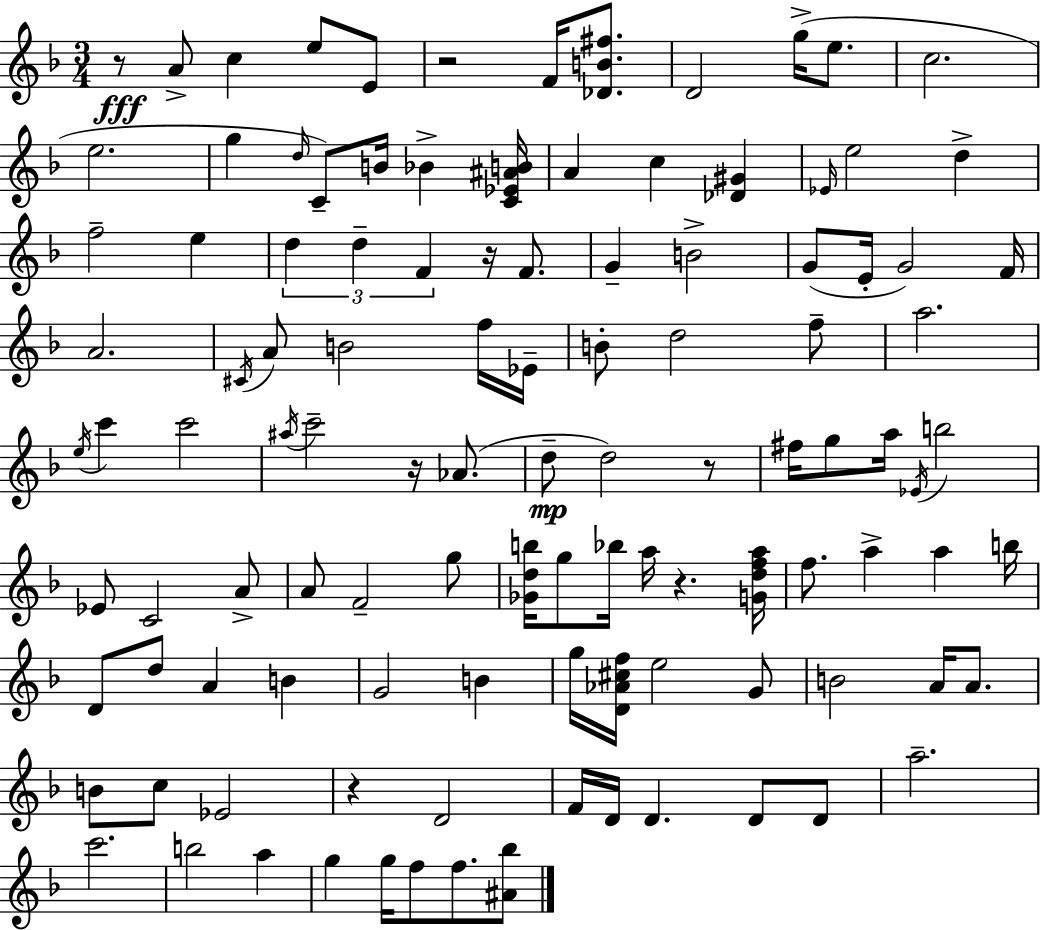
{
  \clef treble
  \numericTimeSignature
  \time 3/4
  \key d \minor
  r8\fff a'8-> c''4 e''8 e'8 | r2 f'16 <des' b' fis''>8. | d'2 g''16->( e''8. | c''2. | \break e''2. | g''4 \grace { d''16 }) c'8-- b'16 bes'4-> <c' ees' ais' b'>16 | a'4 c''4 <des' gis'>4 | \grace { ees'16 } e''2 d''4-> | \break f''2-- e''4 | \tuplet 3/2 { d''4 d''4-- f'4 } r16 f'8. | g'4-- b'2-> | g'8( e'16-. g'2) f'16 | \break a'2. | \acciaccatura { cis'16 } a'8 b'2 f''16 ees'16-- | b'8-. d''2 f''8-- | a''2. | \break \acciaccatura { e''16 } c'''4 c'''2 | \acciaccatura { ais''16 } c'''2-- r16 aes'8.( | d''8--\mp d''2) r8 | fis''16 g''8 a''16 \acciaccatura { ees'16 } b''2 | \break ees'8 c'2 a'8-> | a'8 f'2-- g''8 | <ges' d'' b''>16 g''8 bes''16 a''16 r4. <g' d'' f'' a''>16 | f''8. a''4-> a''4 b''16 | \break d'8 d''8 a'4 b'4 | g'2 b'4 | g''16 <d' aes' cis'' f''>16 e''2 g'8 | b'2 a'16 a'8. | \break b'8 c''8 ees'2 | r4 d'2 | f'16 d'16 d'4. d'8 d'8 | a''2.-- | \break c'''2. | b''2 a''4 | g''4 g''16 f''8 f''8. <ais' bes''>8 | \bar "|."
}